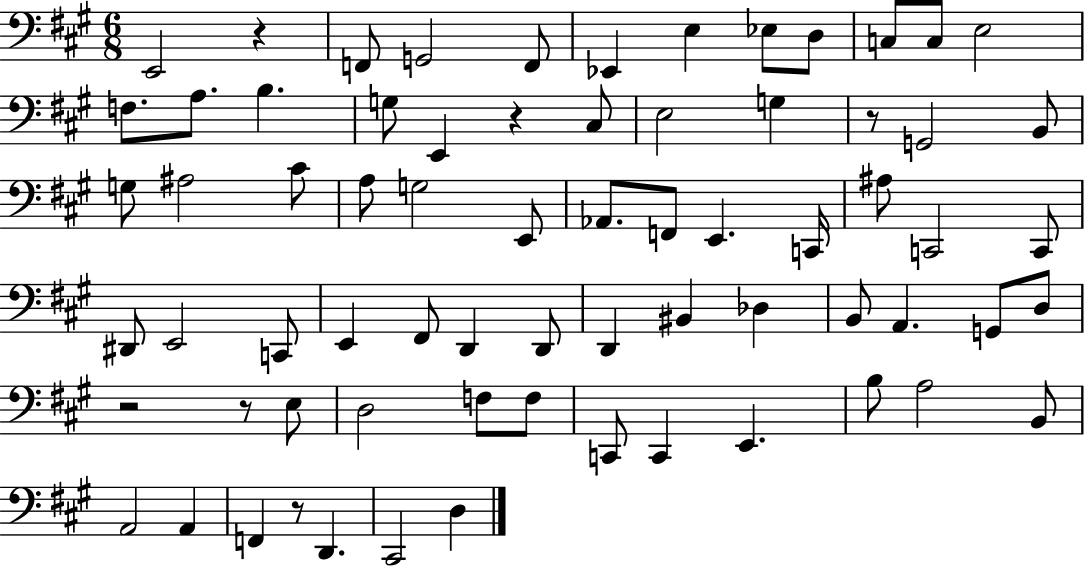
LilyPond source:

{
  \clef bass
  \numericTimeSignature
  \time 6/8
  \key a \major
  e,2 r4 | f,8 g,2 f,8 | ees,4 e4 ees8 d8 | c8 c8 e2 | \break f8. a8. b4. | g8 e,4 r4 cis8 | e2 g4 | r8 g,2 b,8 | \break g8 ais2 cis'8 | a8 g2 e,8 | aes,8. f,8 e,4. c,16 | ais8 c,2 c,8 | \break dis,8 e,2 c,8 | e,4 fis,8 d,4 d,8 | d,4 bis,4 des4 | b,8 a,4. g,8 d8 | \break r2 r8 e8 | d2 f8 f8 | c,8 c,4 e,4. | b8 a2 b,8 | \break a,2 a,4 | f,4 r8 d,4. | cis,2 d4 | \bar "|."
}